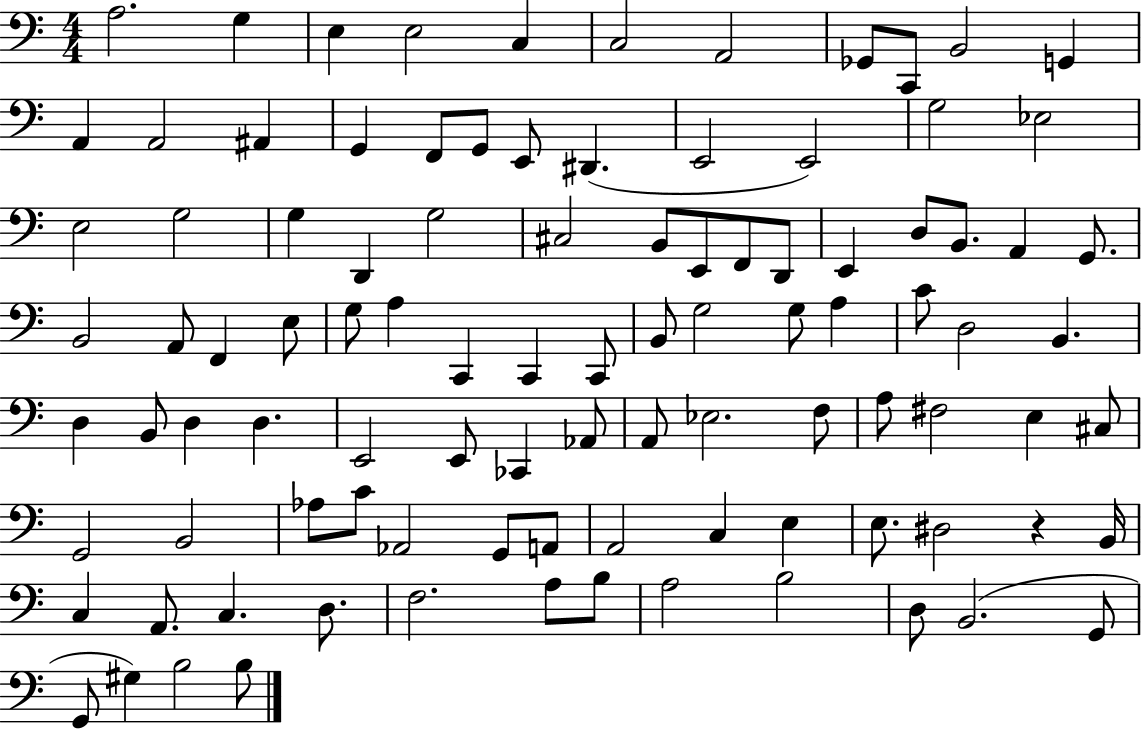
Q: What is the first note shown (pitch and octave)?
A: A3